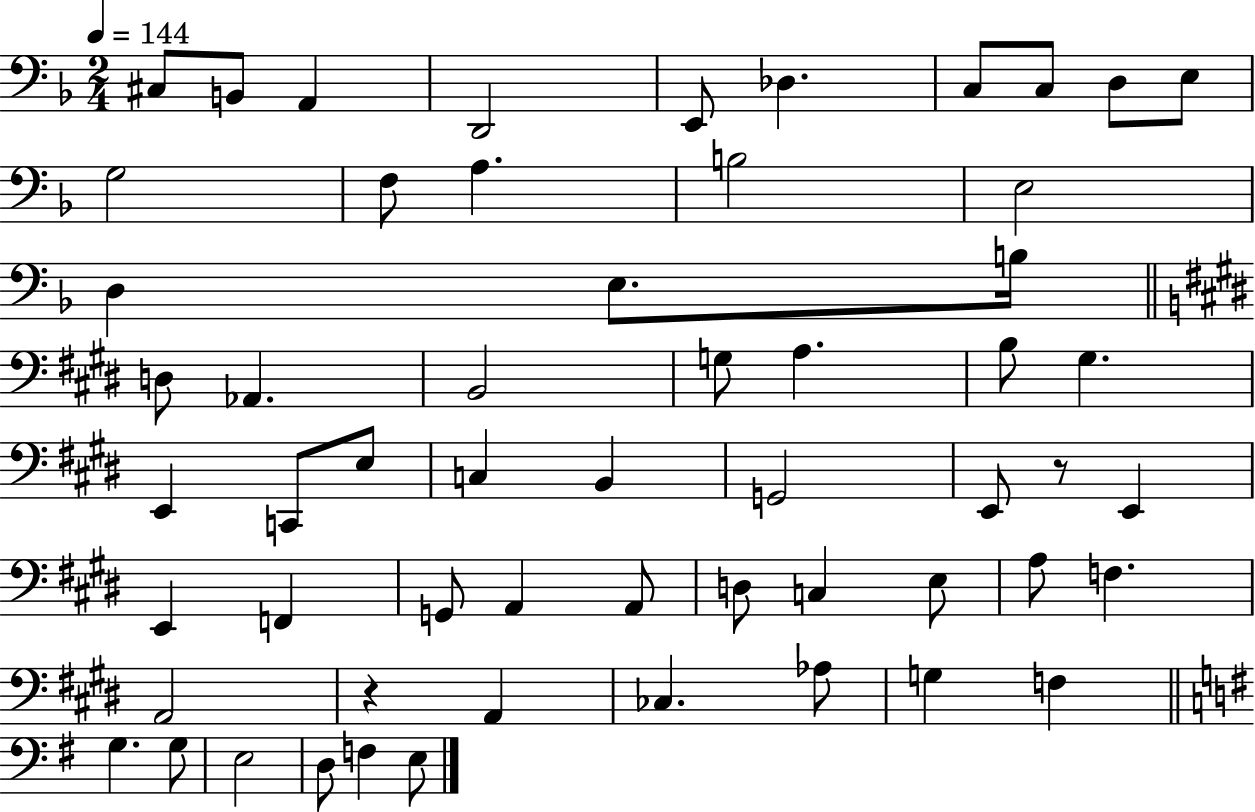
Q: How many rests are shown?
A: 2